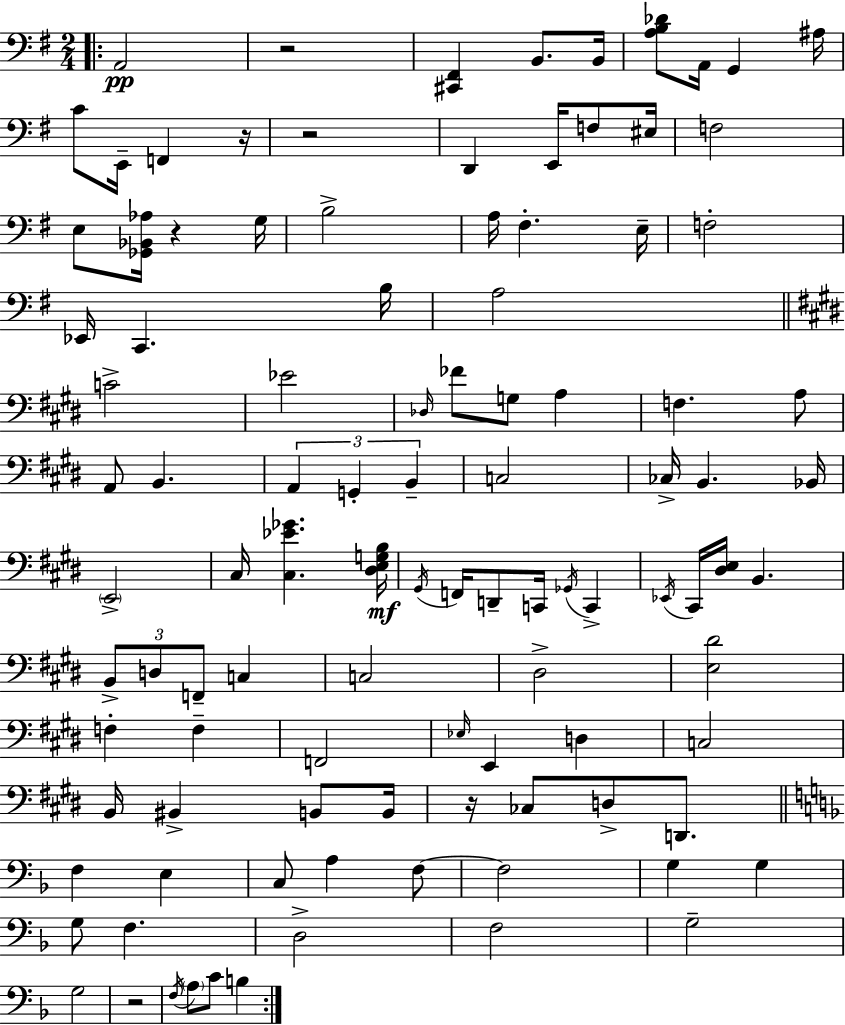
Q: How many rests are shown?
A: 6